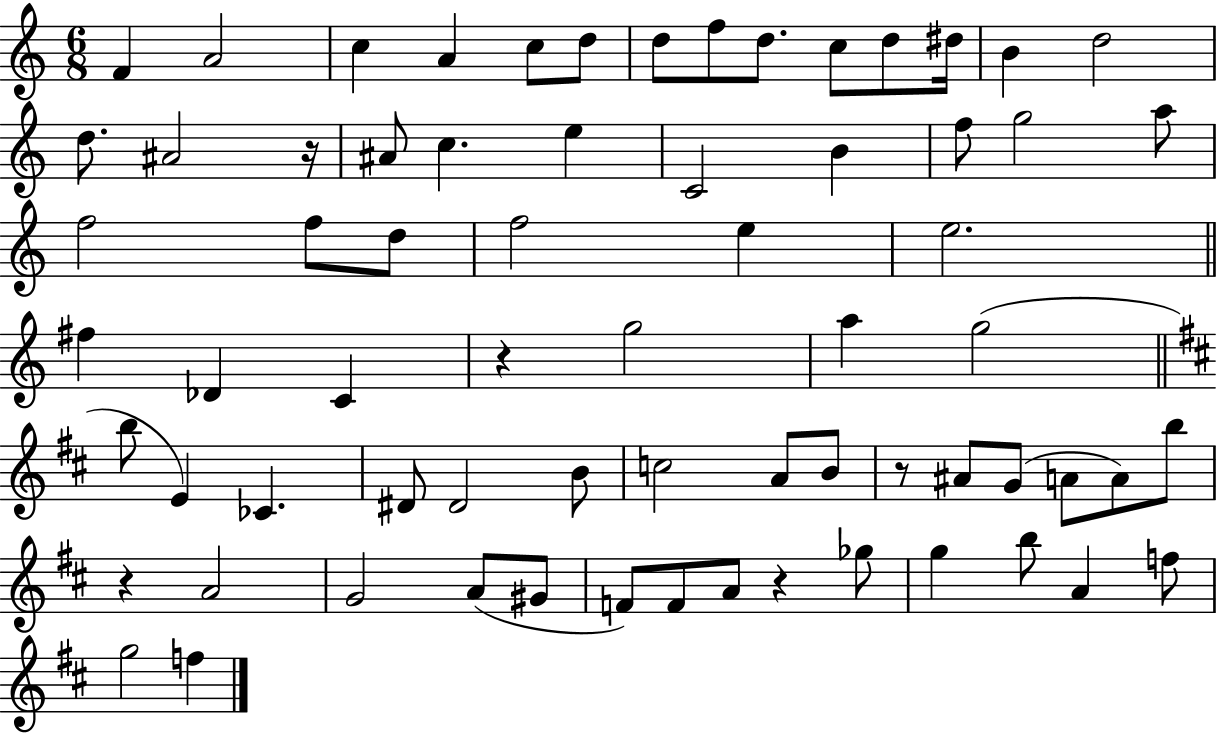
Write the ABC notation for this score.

X:1
T:
M:6/8
L:1/8
K:C
F2 A4 | c2 A2 c d | d f d3/2 c d ^d/2 | B2 d4 |
d3/2 ^A4 z/2 | ^A c3 e2 | C4 B2 | f g4 a |
f4 f d | f4 e2 | e6 ||
K:C
^f2 _D2 C2 | z2 g4 | a2 (g4 ||
K:D
b E2) _C3 | ^D ^D4 B | =c4 A B | z ^A (G =A =A) b |
z2 A4 | G4 (A ^G | =F) =F A z2 _g | g2 b A2 =f |
g4 =f2 |]